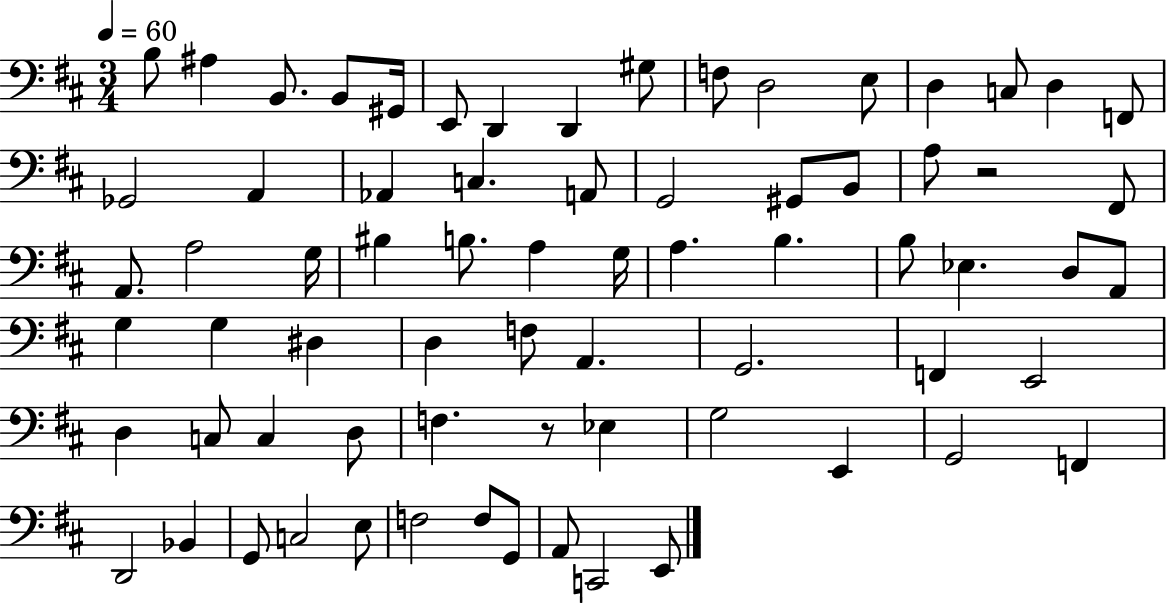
{
  \clef bass
  \numericTimeSignature
  \time 3/4
  \key d \major
  \tempo 4 = 60
  b8 ais4 b,8. b,8 gis,16 | e,8 d,4 d,4 gis8 | f8 d2 e8 | d4 c8 d4 f,8 | \break ges,2 a,4 | aes,4 c4. a,8 | g,2 gis,8 b,8 | a8 r2 fis,8 | \break a,8. a2 g16 | bis4 b8. a4 g16 | a4. b4. | b8 ees4. d8 a,8 | \break g4 g4 dis4 | d4 f8 a,4. | g,2. | f,4 e,2 | \break d4 c8 c4 d8 | f4. r8 ees4 | g2 e,4 | g,2 f,4 | \break d,2 bes,4 | g,8 c2 e8 | f2 f8 g,8 | a,8 c,2 e,8 | \break \bar "|."
}